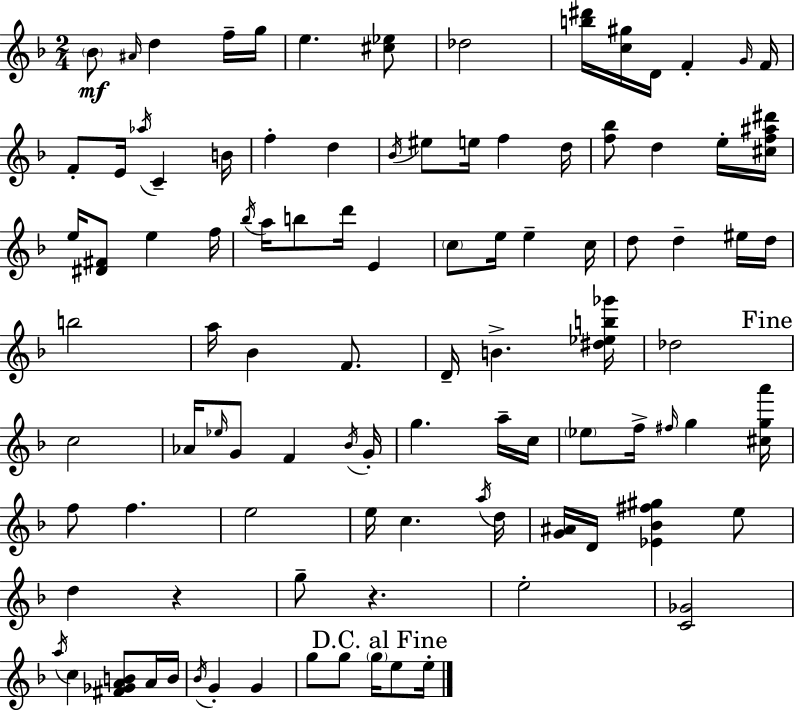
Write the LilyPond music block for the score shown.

{
  \clef treble
  \numericTimeSignature
  \time 2/4
  \key d \minor
  \parenthesize bes'8\mf \grace { ais'16 } d''4 f''16-- g''16 | e''4. <cis'' ees''>8 | des''2 | <b'' dis'''>16 <c'' gis''>16 d'16 f'4-. \grace { g'16 } f'16 | \break f'8-. e'16 \acciaccatura { aes''16 } c'4-- b'16 | f''4-. d''4 | \acciaccatura { bes'16 } eis''8 e''16 f''4 d''16 | <f'' bes''>8 d''4 e''16-. <cis'' f'' ais'' dis'''>16 | \break e''16 <dis' fis'>8 e''4 f''16 | \acciaccatura { bes''16 } a''16 b''8 d'''16 e'4 | \parenthesize c''8 e''16 e''4-- c''16 | d''8 d''4-- eis''16 d''16 | \break b''2 | a''16 bes'4 f'8. | d'16-- b'4.-> <dis'' ees'' b'' ges'''>16 | des''2 | \break \once \override Score.RehearsalMark.break-visibility = #begin-of-line-invisible \once \override Score.RehearsalMark.self-alignment-X = #RIGHT \mark "Fine" c''2 | aes'16 \grace { ees''16 } g'8 f'4 \acciaccatura { bes'16 } g'16-. | g''4. a''16-- c''16 | \parenthesize ees''8 f''16-> \grace { fis''16 } g''4 <cis'' g'' a'''>16 | \break f''8 f''4. | e''2 | e''16 c''4. \acciaccatura { a''16 } d''16 | <g' ais'>16 d'16 <ees' bes' fis'' gis''>4 e''8 | \break d''4 r4 | g''8-- r4. | e''2-. | <c' ges'>2 | \break \acciaccatura { a''16 } c''4 <fis' ges' a' b'>8 a'16 b'16 | \acciaccatura { bes'16 } g'4-. g'4 | g''8 g''8 \parenthesize g''16 e''8 e''16-. | \once \override Score.RehearsalMark.break-visibility = #begin-of-line-invisible \once \override Score.RehearsalMark.self-alignment-X = #RIGHT \mark "D.C. al Fine" \bar "|."
}